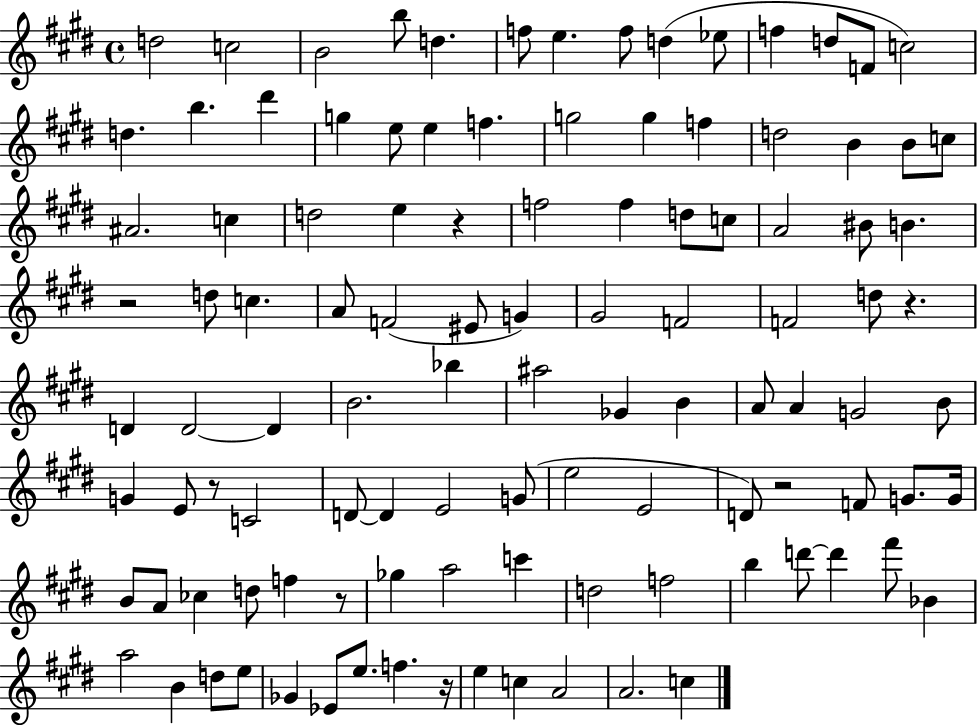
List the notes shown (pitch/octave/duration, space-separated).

D5/h C5/h B4/h B5/e D5/q. F5/e E5/q. F5/e D5/q Eb5/e F5/q D5/e F4/e C5/h D5/q. B5/q. D#6/q G5/q E5/e E5/q F5/q. G5/h G5/q F5/q D5/h B4/q B4/e C5/e A#4/h. C5/q D5/h E5/q R/q F5/h F5/q D5/e C5/e A4/h B#4/e B4/q. R/h D5/e C5/q. A4/e F4/h E#4/e G4/q G#4/h F4/h F4/h D5/e R/q. D4/q D4/h D4/q B4/h. Bb5/q A#5/h Gb4/q B4/q A4/e A4/q G4/h B4/e G4/q E4/e R/e C4/h D4/e D4/q E4/h G4/e E5/h E4/h D4/e R/h F4/e G4/e. G4/s B4/e A4/e Cb5/q D5/e F5/q R/e Gb5/q A5/h C6/q D5/h F5/h B5/q D6/e D6/q F#6/e Bb4/q A5/h B4/q D5/e E5/e Gb4/q Eb4/e E5/e. F5/q. R/s E5/q C5/q A4/h A4/h. C5/q